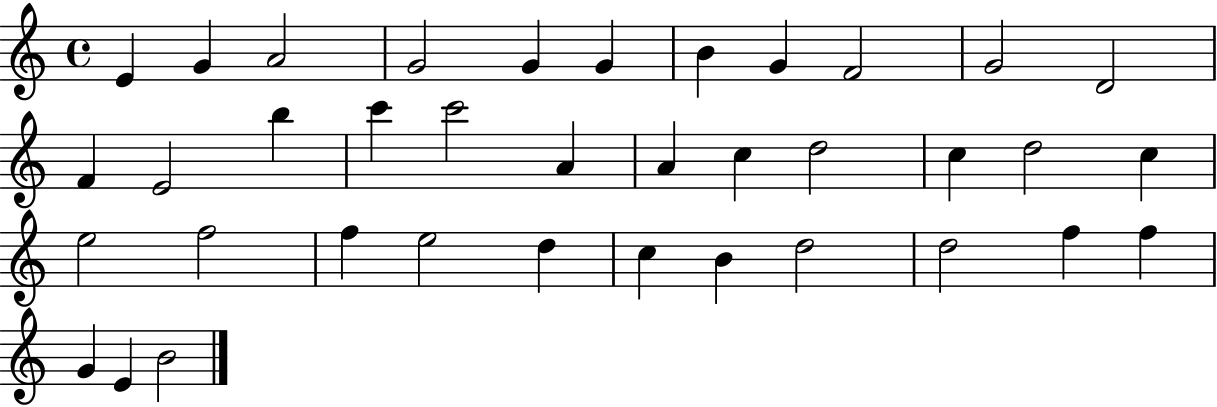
E4/q G4/q A4/h G4/h G4/q G4/q B4/q G4/q F4/h G4/h D4/h F4/q E4/h B5/q C6/q C6/h A4/q A4/q C5/q D5/h C5/q D5/h C5/q E5/h F5/h F5/q E5/h D5/q C5/q B4/q D5/h D5/h F5/q F5/q G4/q E4/q B4/h